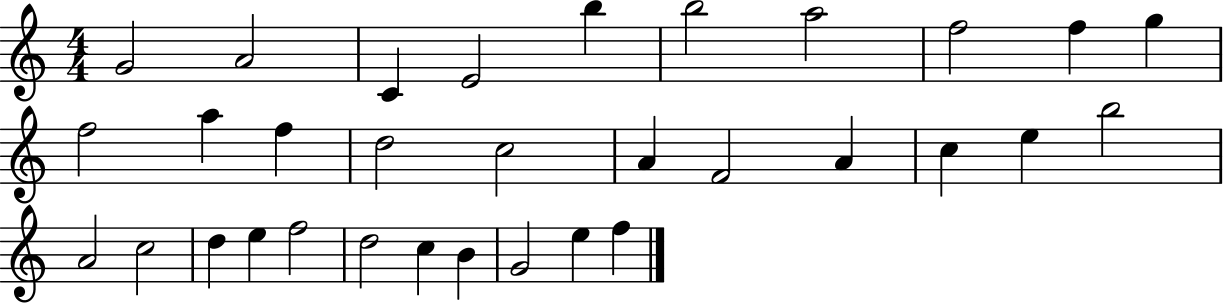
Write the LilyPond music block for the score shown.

{
  \clef treble
  \numericTimeSignature
  \time 4/4
  \key c \major
  g'2 a'2 | c'4 e'2 b''4 | b''2 a''2 | f''2 f''4 g''4 | \break f''2 a''4 f''4 | d''2 c''2 | a'4 f'2 a'4 | c''4 e''4 b''2 | \break a'2 c''2 | d''4 e''4 f''2 | d''2 c''4 b'4 | g'2 e''4 f''4 | \break \bar "|."
}